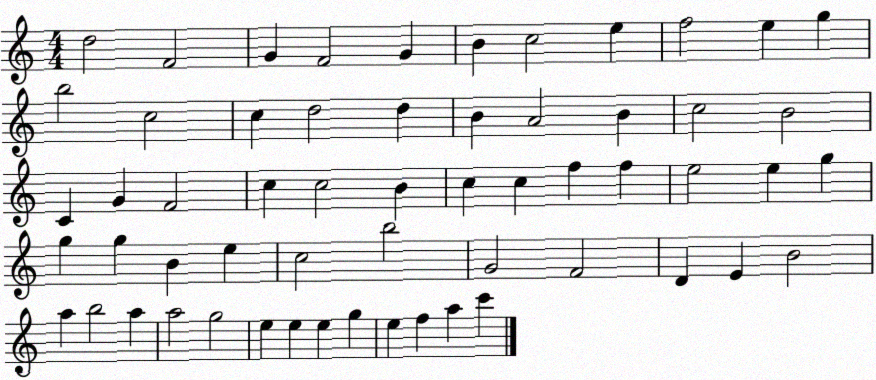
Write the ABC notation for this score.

X:1
T:
M:4/4
L:1/8
K:C
d4 F4 | G2 F4 G2 | B2 c4 e2 | f4 e2 g2 |
b4 c4 | c2 d4 d2 | B2 A4 B2 | c4 B4 |
C2 G2 F4 | c2 c4 B2 | c2 c2 f2 f2 | e4 e2 g2 |
g2 g2 B2 e2 | c4 b4 | G4 F4 | D2 E2 B4 |
a2 b4 a2 | a4 g4 | e2 e2 e2 g2 | e2 f2 a2 c'2 |]